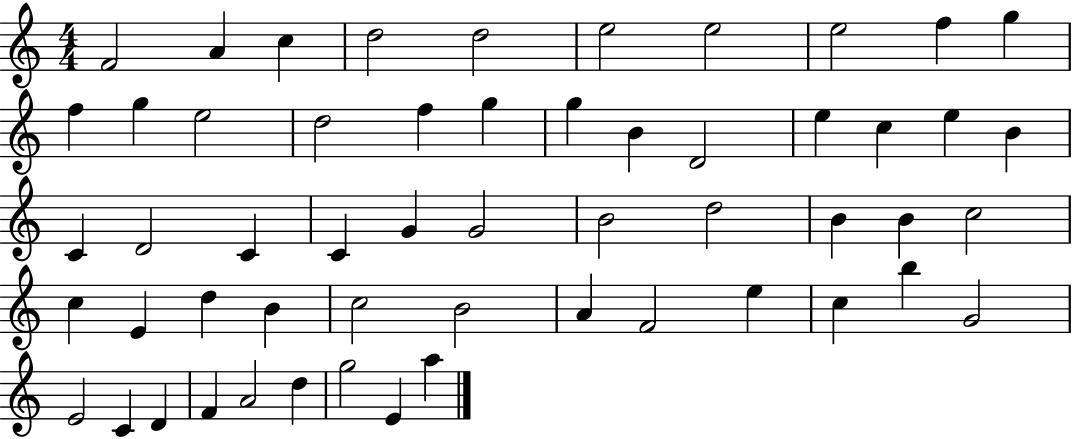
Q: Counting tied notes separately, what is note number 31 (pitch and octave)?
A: D5